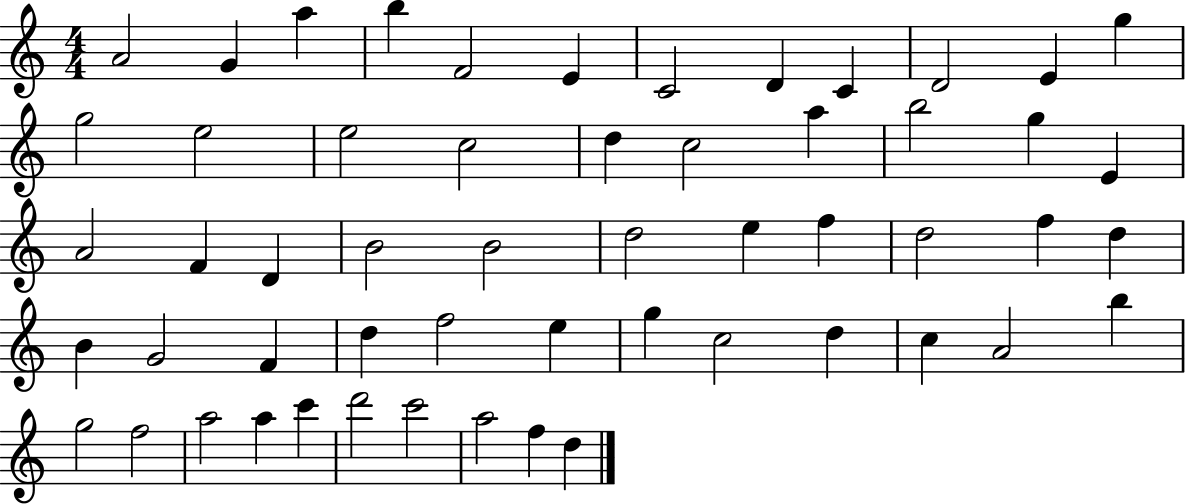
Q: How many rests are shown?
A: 0